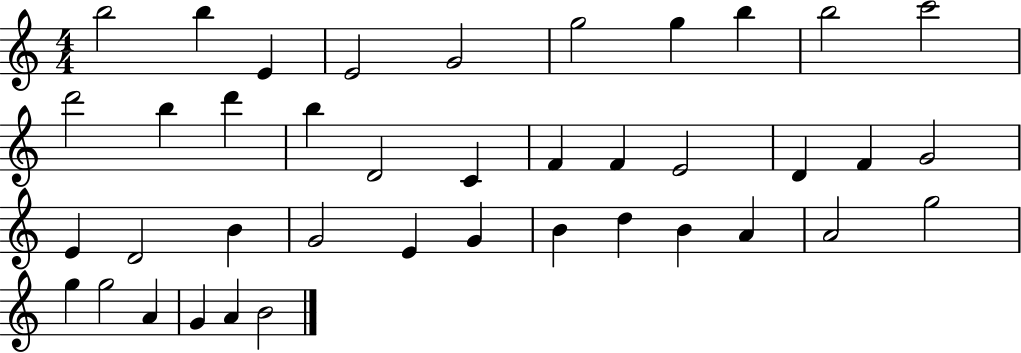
{
  \clef treble
  \numericTimeSignature
  \time 4/4
  \key c \major
  b''2 b''4 e'4 | e'2 g'2 | g''2 g''4 b''4 | b''2 c'''2 | \break d'''2 b''4 d'''4 | b''4 d'2 c'4 | f'4 f'4 e'2 | d'4 f'4 g'2 | \break e'4 d'2 b'4 | g'2 e'4 g'4 | b'4 d''4 b'4 a'4 | a'2 g''2 | \break g''4 g''2 a'4 | g'4 a'4 b'2 | \bar "|."
}